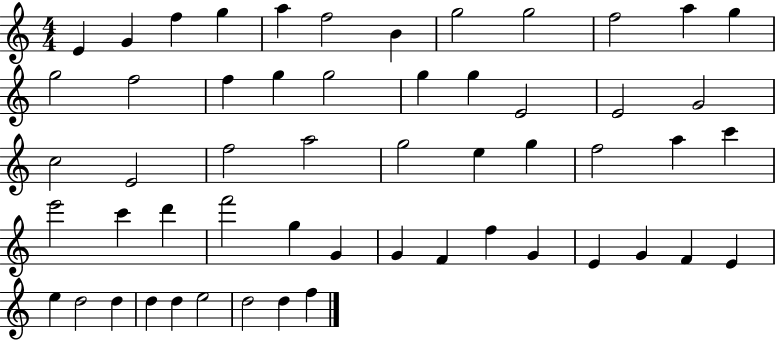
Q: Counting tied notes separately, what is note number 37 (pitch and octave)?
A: G5